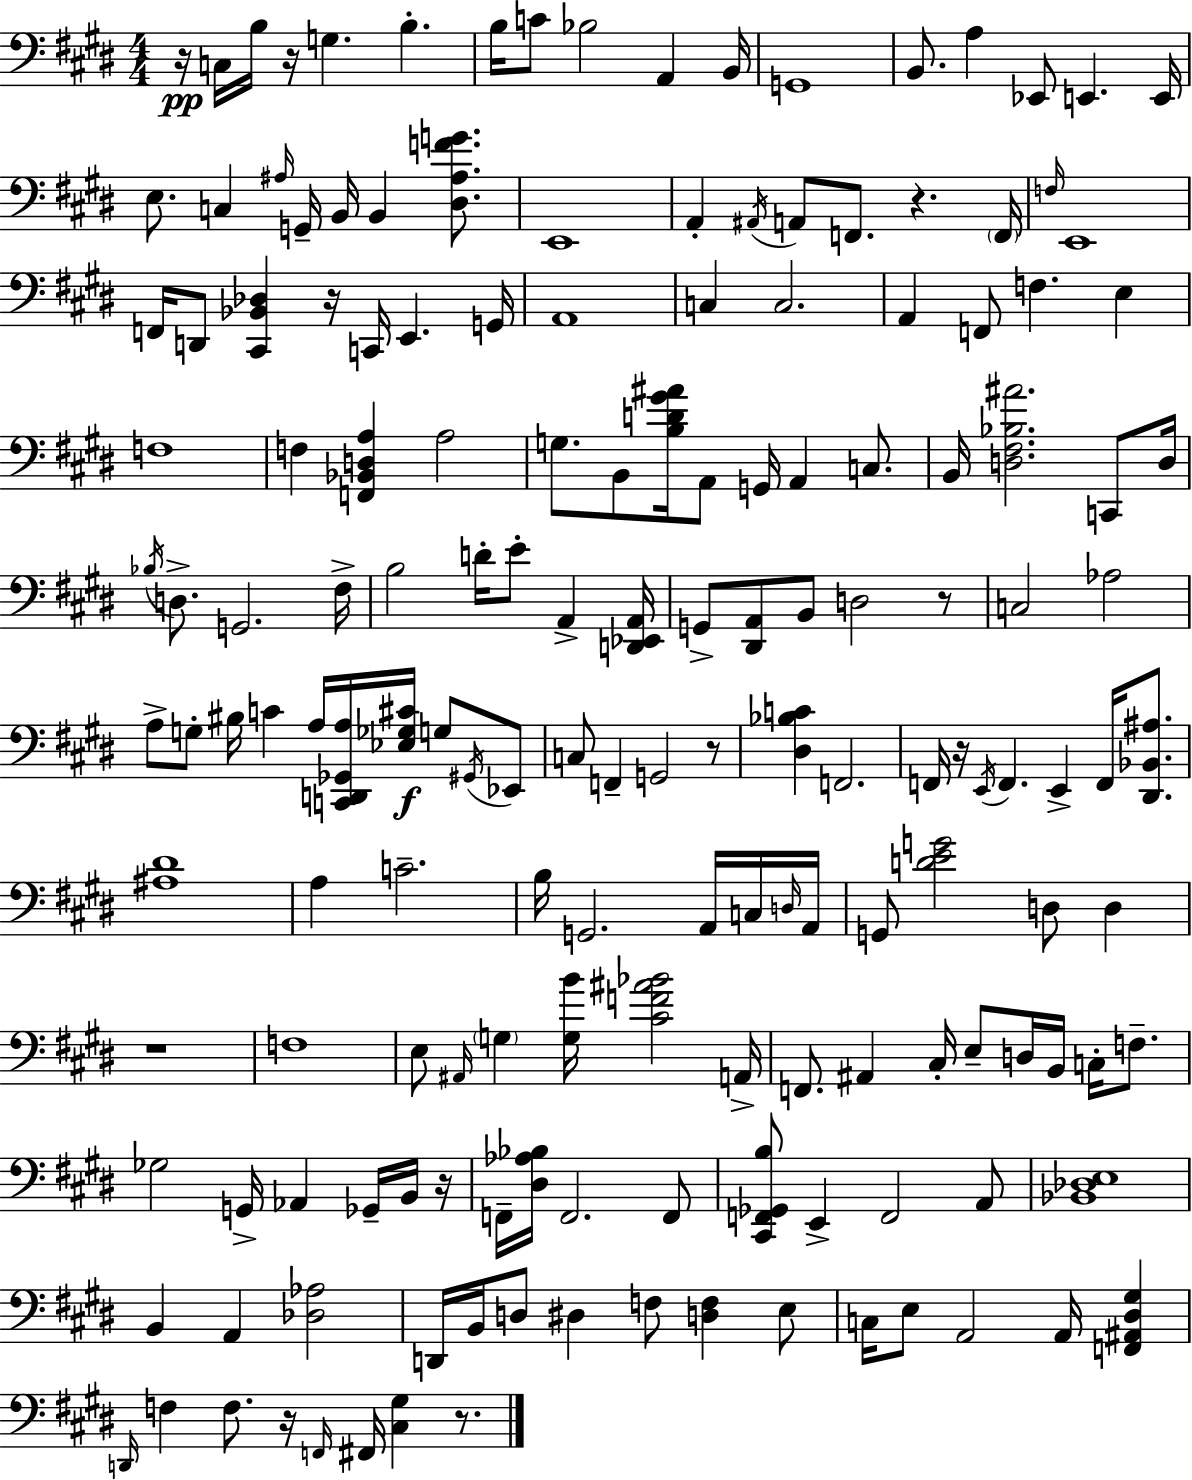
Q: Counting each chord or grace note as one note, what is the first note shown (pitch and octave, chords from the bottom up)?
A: C3